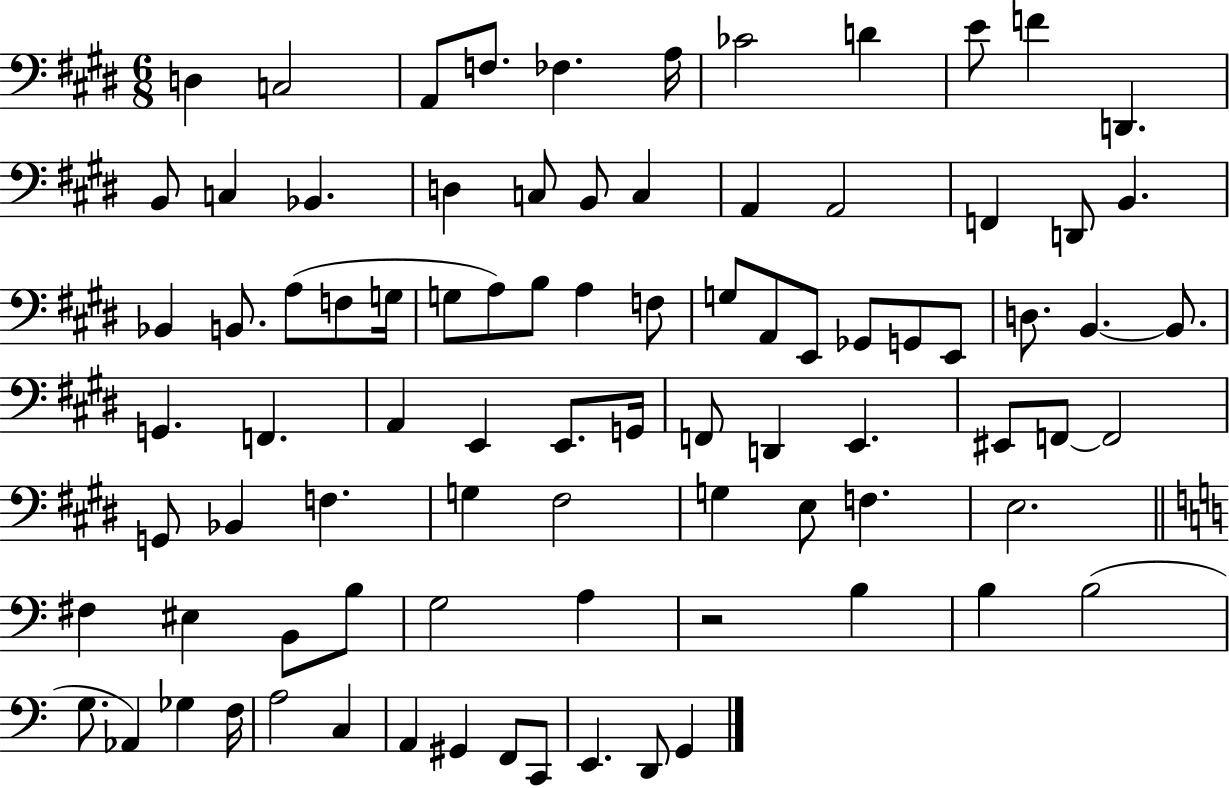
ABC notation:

X:1
T:
M:6/8
L:1/8
K:E clef=bass
=D,2 =C,4 | A,, =F,3/2 _F,3 A,/2 | _C4 =D2 | E =F2 =D,,3 |
B,, =C,2 _B,,3 | =D,2 =C, B,, =C,2 | A,,2 A,,4 | =F,,2 =D,, B,,3 |
_B,,2 =B,,3/2 (A, =F, =G,/2 | =G, A,) B, A,2 =F, | =G, A,, E,, _G,, =G,, E,, | =D,3/2 B,,3- B,,3/2 |
=G,,3 =F,,3 | A,,2 E,,2 E,,3/2 =G,,/2 | =F,, =D,,2 E,,3 | ^E,, =F,,- =F,,4 |
=G,, _B,,2 =F,3 | =G,2 F,4 | =G,2 E, =F,3 | E,6 ||
K:C clef=bass
^F,2 ^E,2 B,, B, | G,4 A,2 | z4 B,2 | B,2 (B,4 |
G,3/2 _A,,2) _G,2 F,/2 | A,4 C,2 | A,,2 ^G,,2 F,, C,, | E,,3 D,, G,,2 |]